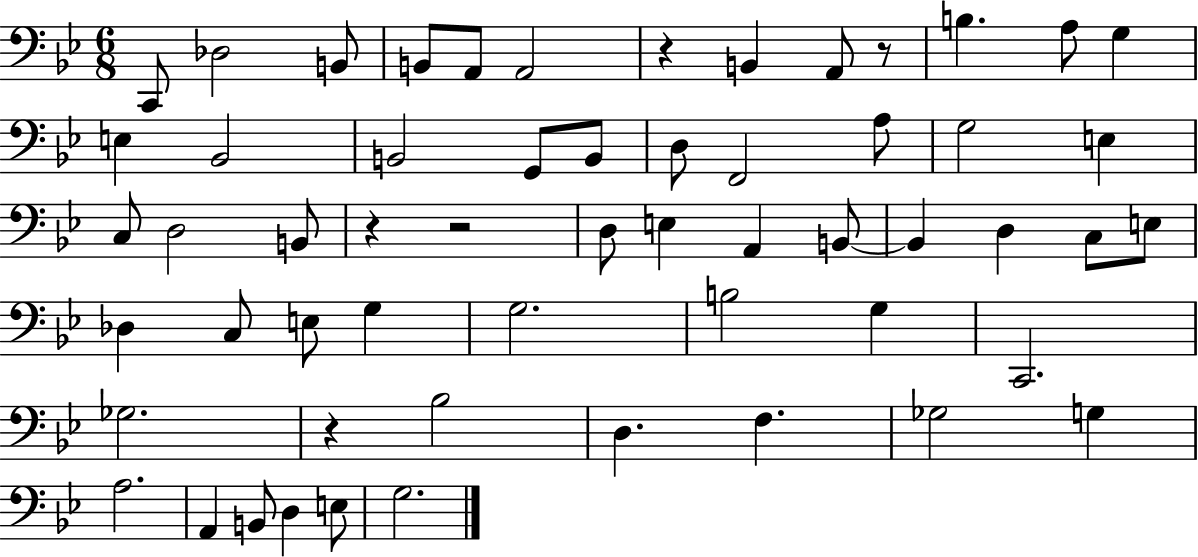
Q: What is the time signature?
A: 6/8